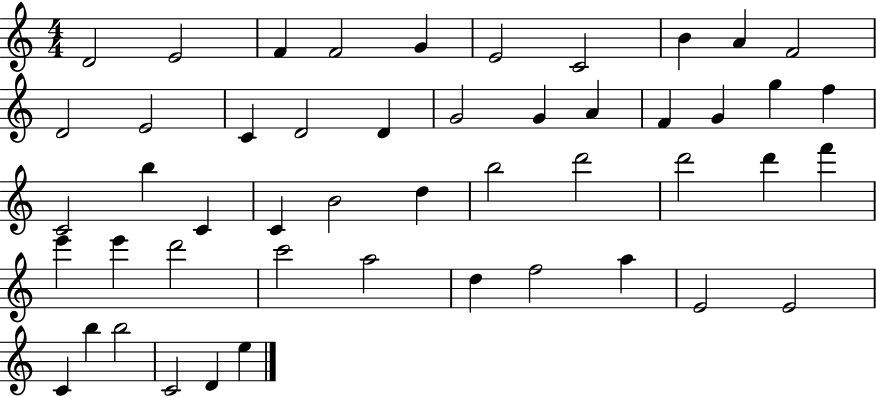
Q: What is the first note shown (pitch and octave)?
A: D4